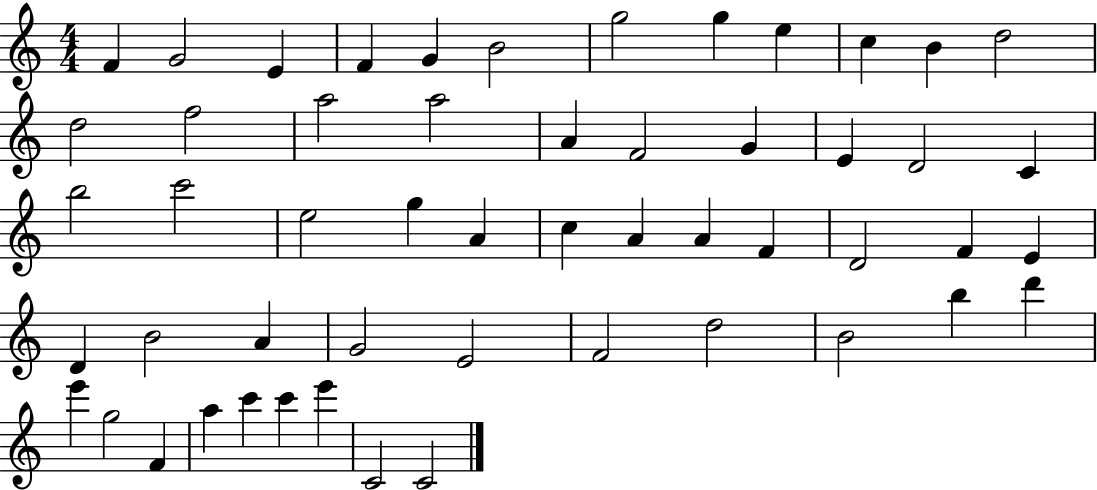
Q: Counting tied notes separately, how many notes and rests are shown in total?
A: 53